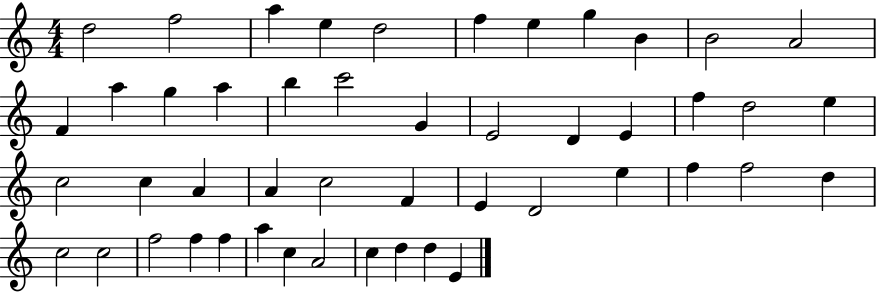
X:1
T:
M:4/4
L:1/8
K:C
d4 f4 | a2 e2 d4 | f2 e2 g2 B2 | B4 A4 |
F2 a2 g2 a2 | b2 c'4 G2 | E4 D2 E2 | f2 d4 e2 |
c4 c2 A2 | A2 c4 F2 | E2 D4 e2 | f2 f4 d2 |
c4 c4 | f4 f2 f2 | a2 c2 A4 | c2 d2 d2 E2 |]